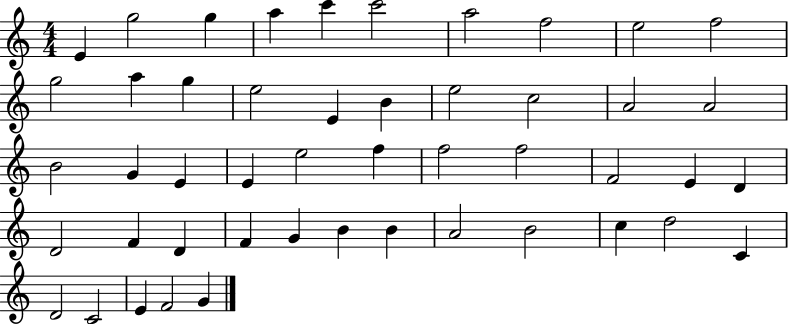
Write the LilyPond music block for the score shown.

{
  \clef treble
  \numericTimeSignature
  \time 4/4
  \key c \major
  e'4 g''2 g''4 | a''4 c'''4 c'''2 | a''2 f''2 | e''2 f''2 | \break g''2 a''4 g''4 | e''2 e'4 b'4 | e''2 c''2 | a'2 a'2 | \break b'2 g'4 e'4 | e'4 e''2 f''4 | f''2 f''2 | f'2 e'4 d'4 | \break d'2 f'4 d'4 | f'4 g'4 b'4 b'4 | a'2 b'2 | c''4 d''2 c'4 | \break d'2 c'2 | e'4 f'2 g'4 | \bar "|."
}